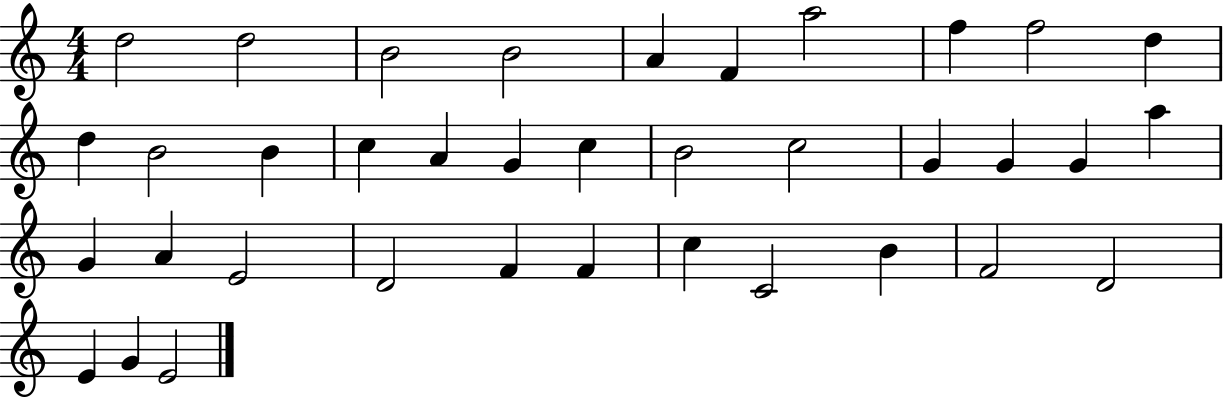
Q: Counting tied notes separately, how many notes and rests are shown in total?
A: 37